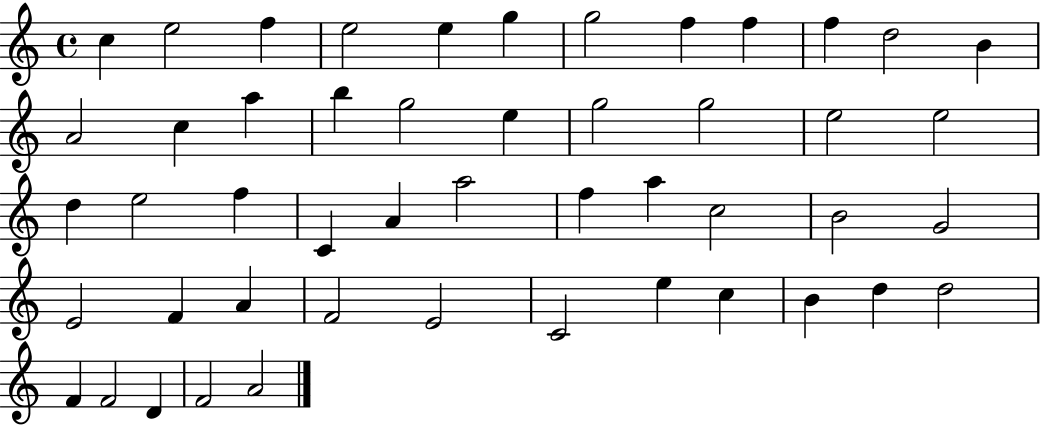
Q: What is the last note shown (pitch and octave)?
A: A4